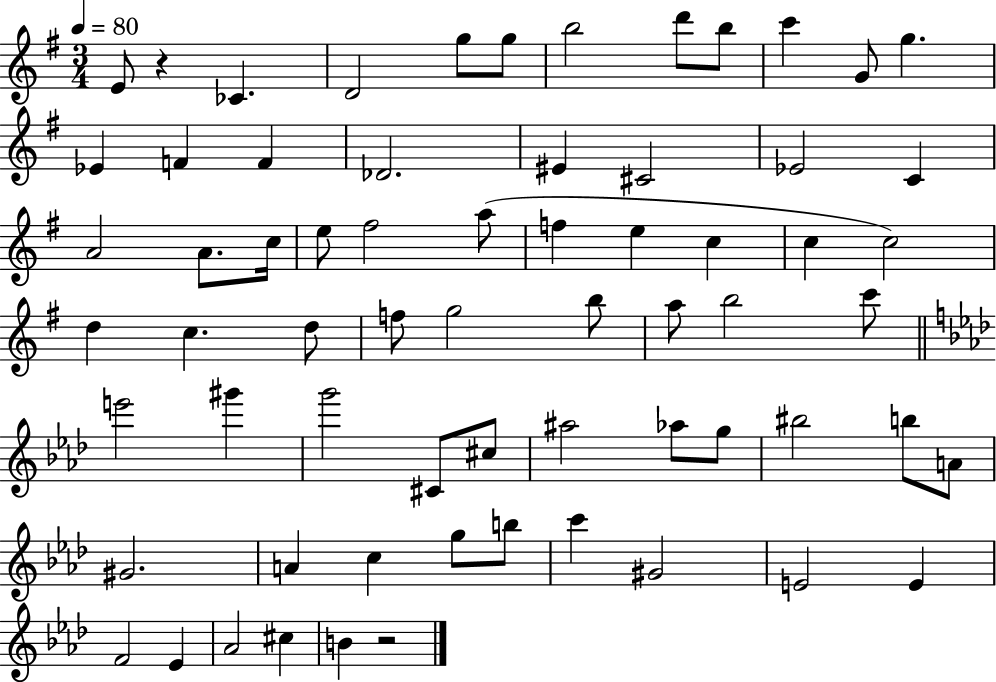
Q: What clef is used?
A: treble